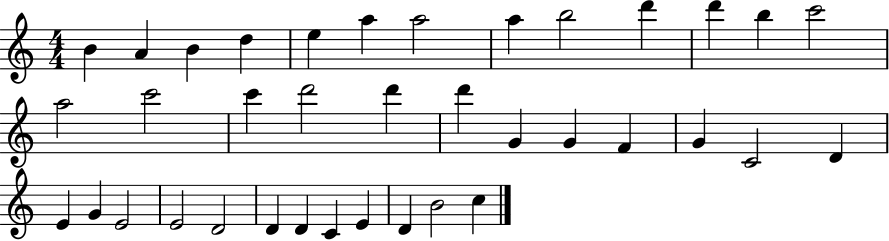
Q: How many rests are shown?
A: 0